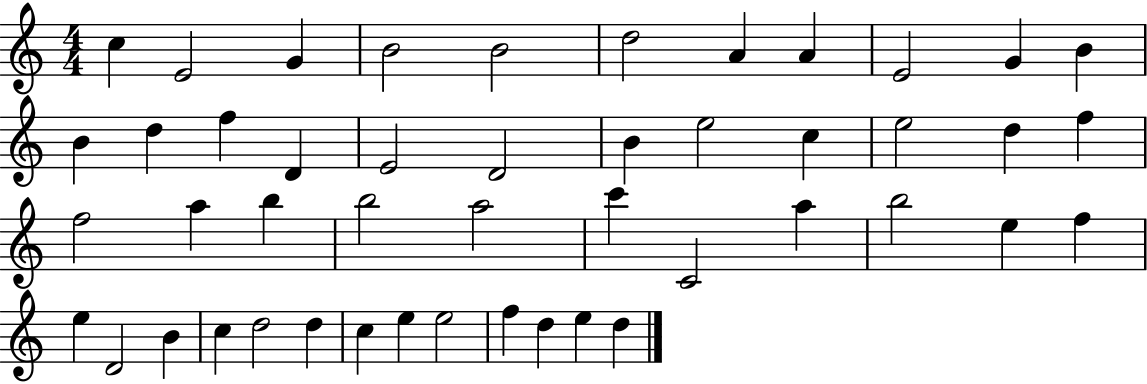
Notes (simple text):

C5/q E4/h G4/q B4/h B4/h D5/h A4/q A4/q E4/h G4/q B4/q B4/q D5/q F5/q D4/q E4/h D4/h B4/q E5/h C5/q E5/h D5/q F5/q F5/h A5/q B5/q B5/h A5/h C6/q C4/h A5/q B5/h E5/q F5/q E5/q D4/h B4/q C5/q D5/h D5/q C5/q E5/q E5/h F5/q D5/q E5/q D5/q